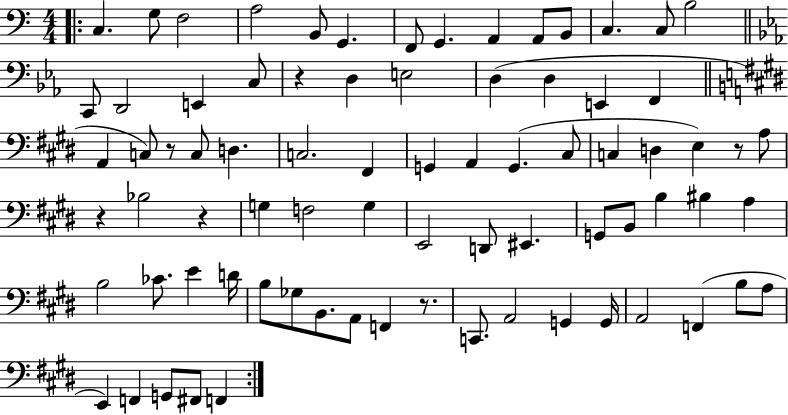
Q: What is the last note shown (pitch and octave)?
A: F2